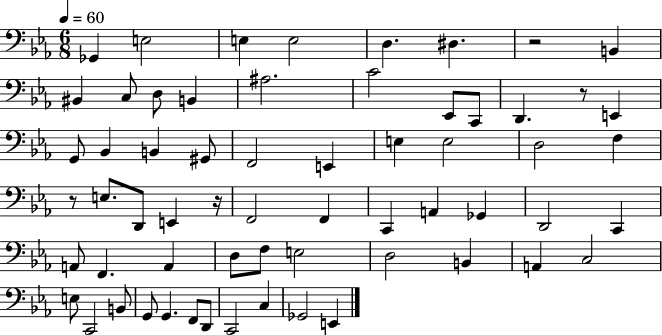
X:1
T:
M:6/8
L:1/8
Q:1/4=60
K:Eb clef=bass
_G,,2 =E,4 | =E,2 =E,4 | D,3 ^D,3 | z4 =B,,2 |
^B,,2 C, D, =B,,2 | ^A,6 | C4 E,, C,, | D,,3 z =E,,2 |
G,, B,,2 =B,,2 ^G,, | F,,4 =E,,2 | =E,2 =E,4 | D,4 F,2 |
z =E,3/2 D,, =E,,2 z/2 | F,,4 F,,2 | C,,2 =A,,2 _G,,2 | D,,4 C,,2 |
=A,, F,,3 =A,,2 | D, F, =E,4 | D,4 =B,,2 | =A,,2 C,4 |
=E, C,,4 =B,, | G,, G,,3 F,, D,, | C,,4 C,2 | _G,,4 =E,,2 |]